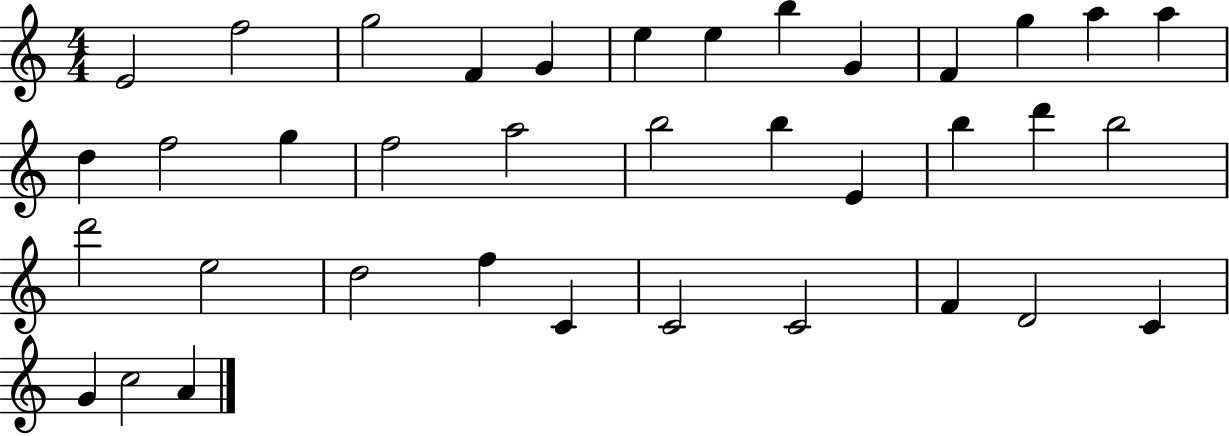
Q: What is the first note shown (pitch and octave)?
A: E4